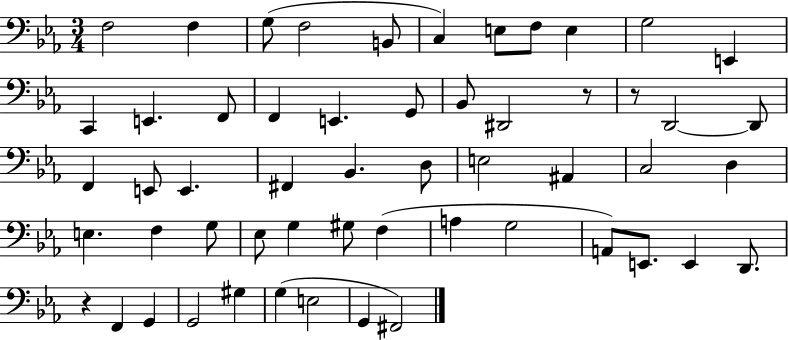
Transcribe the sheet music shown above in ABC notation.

X:1
T:
M:3/4
L:1/8
K:Eb clef=bass
F,4 F,2 | (G, F,4 =B,, | C,2) =E, F, =E,2 | G,4 =E,,2 |
C,,2 =E,,3 F,, | F,,2 =E,,3 G,, | B,, ^D,,4 z | z D,,4- D,, |
F,,2 =E,, =E,,3 | ^F,,2 B,,3 D, | =E,4 ^A,,2 | C,4 D,2 |
=E,3 F,2 G, | E, G,2 ^G, (F,2 | =A,2 G,4 | =A,,) =E,,3/2 =E,,2 D,,3/2 |
z2 F,,2 G,,2 | G,,4 ^G,2 | (G,2 =E,4 | G,,2 ^F,,4) |]